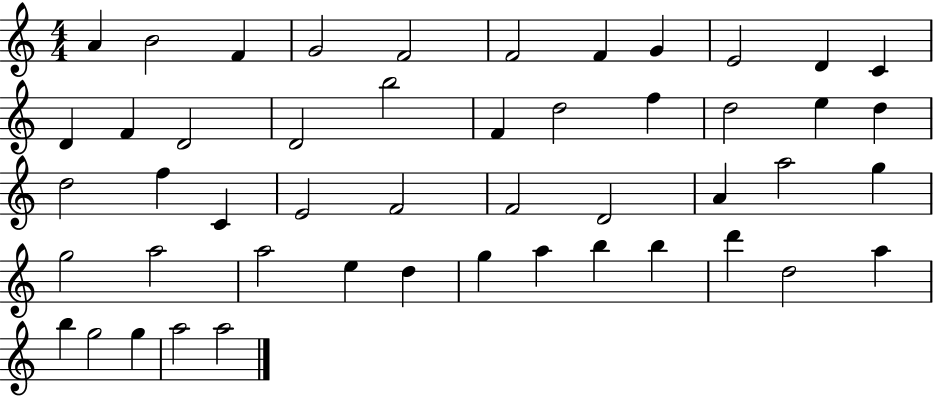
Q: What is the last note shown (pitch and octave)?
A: A5